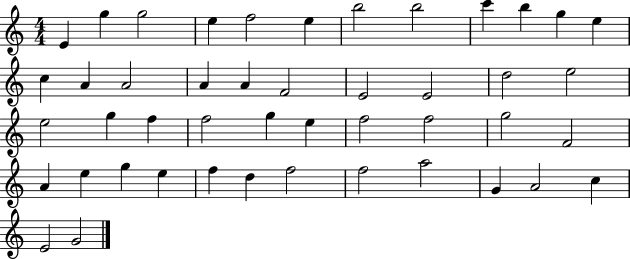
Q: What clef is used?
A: treble